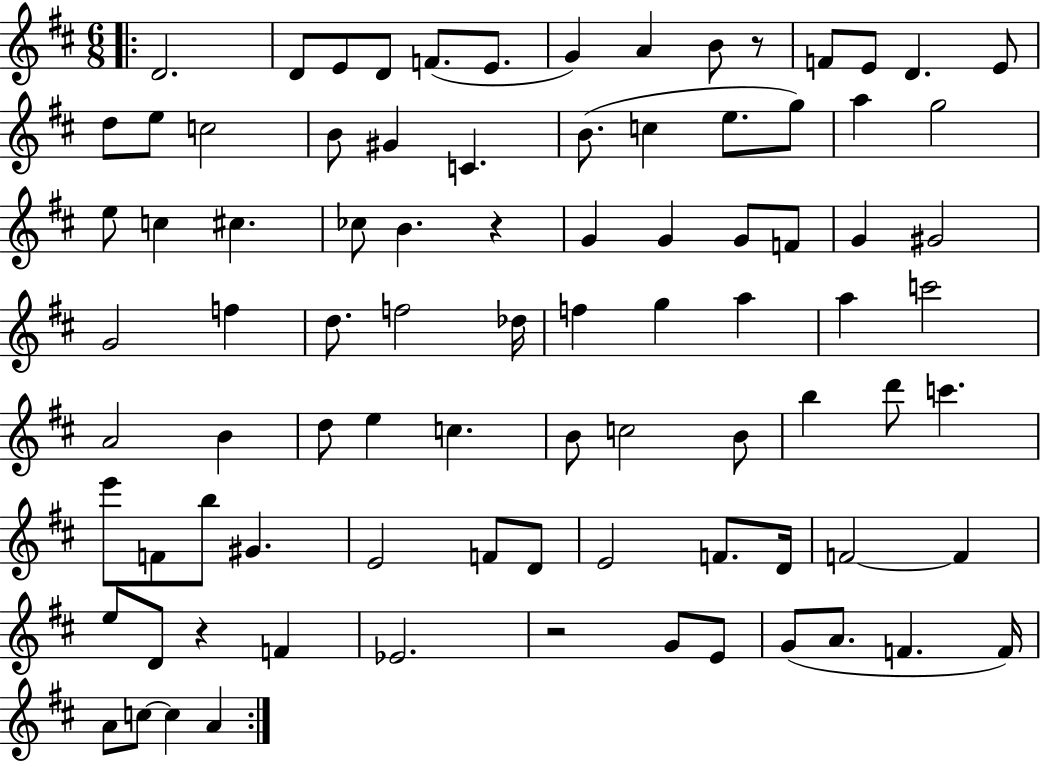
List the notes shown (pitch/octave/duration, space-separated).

D4/h. D4/e E4/e D4/e F4/e. E4/e. G4/q A4/q B4/e R/e F4/e E4/e D4/q. E4/e D5/e E5/e C5/h B4/e G#4/q C4/q. B4/e. C5/q E5/e. G5/e A5/q G5/h E5/e C5/q C#5/q. Cb5/e B4/q. R/q G4/q G4/q G4/e F4/e G4/q G#4/h G4/h F5/q D5/e. F5/h Db5/s F5/q G5/q A5/q A5/q C6/h A4/h B4/q D5/e E5/q C5/q. B4/e C5/h B4/e B5/q D6/e C6/q. E6/e F4/e B5/e G#4/q. E4/h F4/e D4/e E4/h F4/e. D4/s F4/h F4/q E5/e D4/e R/q F4/q Eb4/h. R/h G4/e E4/e G4/e A4/e. F4/q. F4/s A4/e C5/e C5/q A4/q